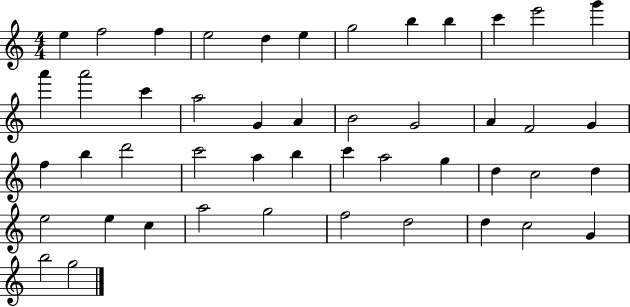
E5/q F5/h F5/q E5/h D5/q E5/q G5/h B5/q B5/q C6/q E6/h G6/q A6/q A6/h C6/q A5/h G4/q A4/q B4/h G4/h A4/q F4/h G4/q F5/q B5/q D6/h C6/h A5/q B5/q C6/q A5/h G5/q D5/q C5/h D5/q E5/h E5/q C5/q A5/h G5/h F5/h D5/h D5/q C5/h G4/q B5/h G5/h